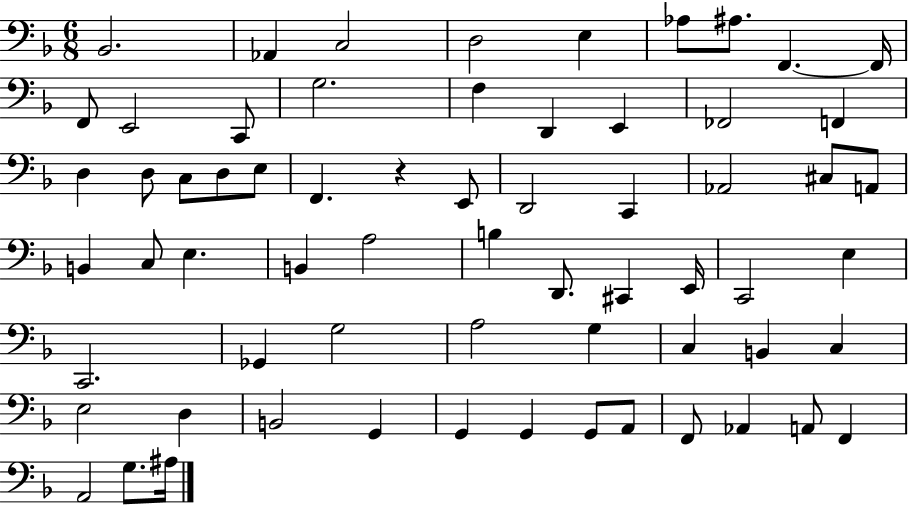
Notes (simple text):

Bb2/h. Ab2/q C3/h D3/h E3/q Ab3/e A#3/e. F2/q. F2/s F2/e E2/h C2/e G3/h. F3/q D2/q E2/q Fb2/h F2/q D3/q D3/e C3/e D3/e E3/e F2/q. R/q E2/e D2/h C2/q Ab2/h C#3/e A2/e B2/q C3/e E3/q. B2/q A3/h B3/q D2/e. C#2/q E2/s C2/h E3/q C2/h. Gb2/q G3/h A3/h G3/q C3/q B2/q C3/q E3/h D3/q B2/h G2/q G2/q G2/q G2/e A2/e F2/e Ab2/q A2/e F2/q A2/h G3/e. A#3/s